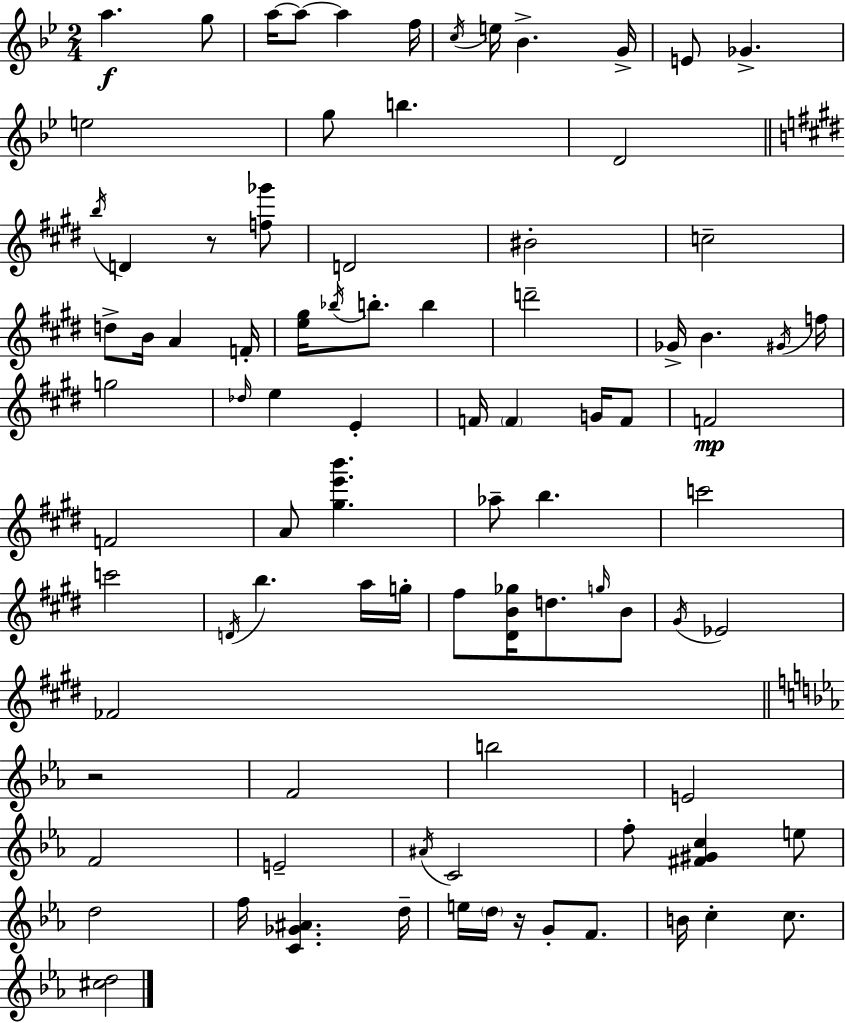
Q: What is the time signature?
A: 2/4